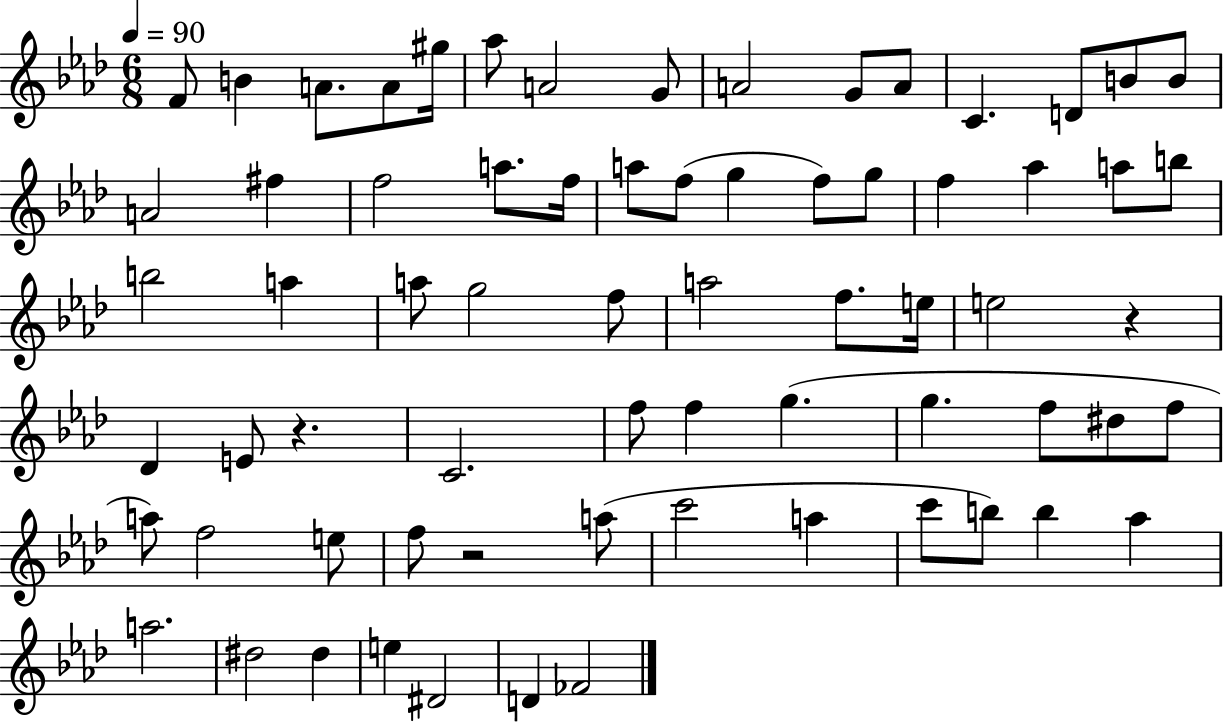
{
  \clef treble
  \numericTimeSignature
  \time 6/8
  \key aes \major
  \tempo 4 = 90
  f'8 b'4 a'8. a'8 gis''16 | aes''8 a'2 g'8 | a'2 g'8 a'8 | c'4. d'8 b'8 b'8 | \break a'2 fis''4 | f''2 a''8. f''16 | a''8 f''8( g''4 f''8) g''8 | f''4 aes''4 a''8 b''8 | \break b''2 a''4 | a''8 g''2 f''8 | a''2 f''8. e''16 | e''2 r4 | \break des'4 e'8 r4. | c'2. | f''8 f''4 g''4.( | g''4. f''8 dis''8 f''8 | \break a''8) f''2 e''8 | f''8 r2 a''8( | c'''2 a''4 | c'''8 b''8) b''4 aes''4 | \break a''2. | dis''2 dis''4 | e''4 dis'2 | d'4 fes'2 | \break \bar "|."
}